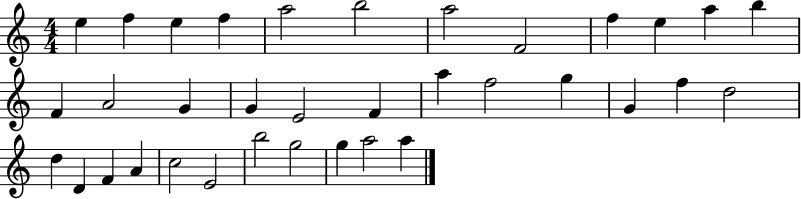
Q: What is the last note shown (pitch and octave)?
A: A5